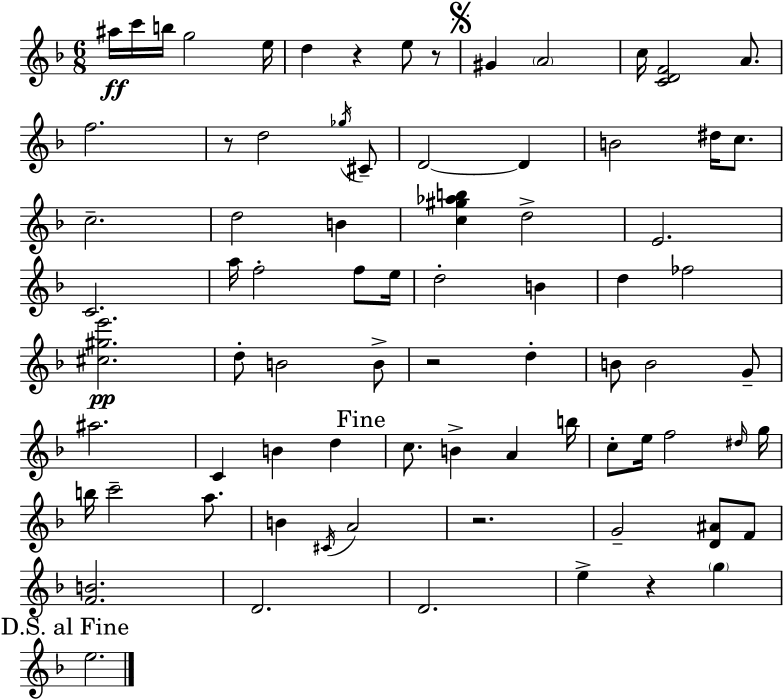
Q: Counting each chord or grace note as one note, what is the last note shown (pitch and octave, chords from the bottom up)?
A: E5